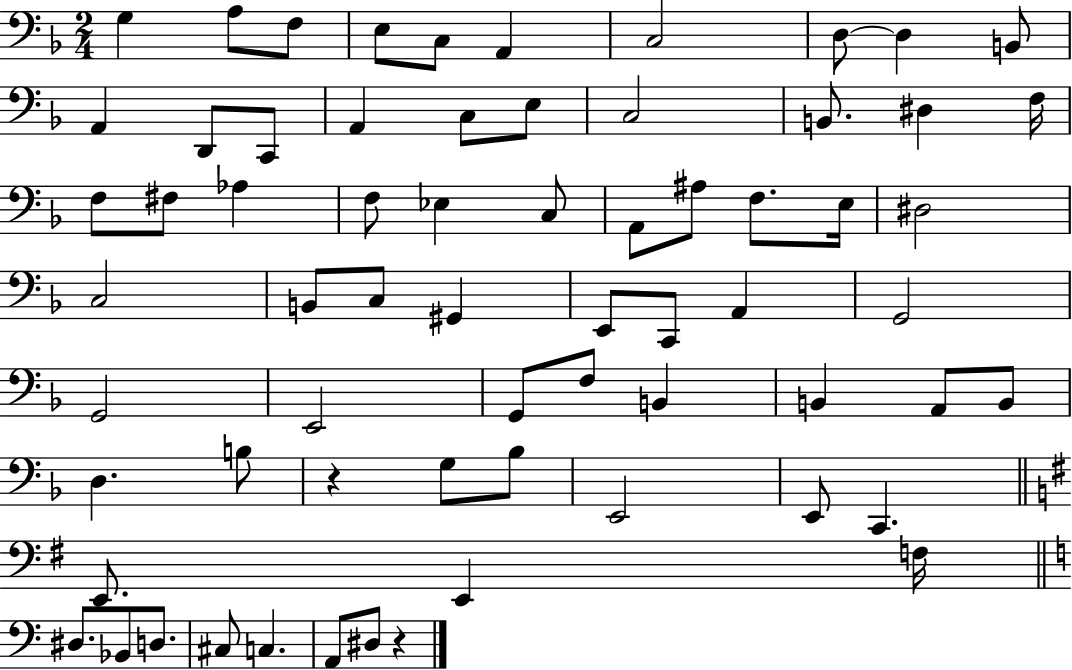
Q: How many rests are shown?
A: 2